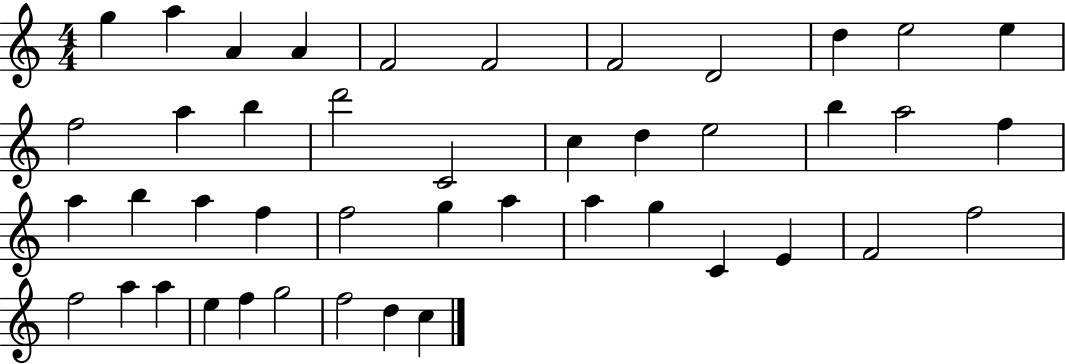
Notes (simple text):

G5/q A5/q A4/q A4/q F4/h F4/h F4/h D4/h D5/q E5/h E5/q F5/h A5/q B5/q D6/h C4/h C5/q D5/q E5/h B5/q A5/h F5/q A5/q B5/q A5/q F5/q F5/h G5/q A5/q A5/q G5/q C4/q E4/q F4/h F5/h F5/h A5/q A5/q E5/q F5/q G5/h F5/h D5/q C5/q